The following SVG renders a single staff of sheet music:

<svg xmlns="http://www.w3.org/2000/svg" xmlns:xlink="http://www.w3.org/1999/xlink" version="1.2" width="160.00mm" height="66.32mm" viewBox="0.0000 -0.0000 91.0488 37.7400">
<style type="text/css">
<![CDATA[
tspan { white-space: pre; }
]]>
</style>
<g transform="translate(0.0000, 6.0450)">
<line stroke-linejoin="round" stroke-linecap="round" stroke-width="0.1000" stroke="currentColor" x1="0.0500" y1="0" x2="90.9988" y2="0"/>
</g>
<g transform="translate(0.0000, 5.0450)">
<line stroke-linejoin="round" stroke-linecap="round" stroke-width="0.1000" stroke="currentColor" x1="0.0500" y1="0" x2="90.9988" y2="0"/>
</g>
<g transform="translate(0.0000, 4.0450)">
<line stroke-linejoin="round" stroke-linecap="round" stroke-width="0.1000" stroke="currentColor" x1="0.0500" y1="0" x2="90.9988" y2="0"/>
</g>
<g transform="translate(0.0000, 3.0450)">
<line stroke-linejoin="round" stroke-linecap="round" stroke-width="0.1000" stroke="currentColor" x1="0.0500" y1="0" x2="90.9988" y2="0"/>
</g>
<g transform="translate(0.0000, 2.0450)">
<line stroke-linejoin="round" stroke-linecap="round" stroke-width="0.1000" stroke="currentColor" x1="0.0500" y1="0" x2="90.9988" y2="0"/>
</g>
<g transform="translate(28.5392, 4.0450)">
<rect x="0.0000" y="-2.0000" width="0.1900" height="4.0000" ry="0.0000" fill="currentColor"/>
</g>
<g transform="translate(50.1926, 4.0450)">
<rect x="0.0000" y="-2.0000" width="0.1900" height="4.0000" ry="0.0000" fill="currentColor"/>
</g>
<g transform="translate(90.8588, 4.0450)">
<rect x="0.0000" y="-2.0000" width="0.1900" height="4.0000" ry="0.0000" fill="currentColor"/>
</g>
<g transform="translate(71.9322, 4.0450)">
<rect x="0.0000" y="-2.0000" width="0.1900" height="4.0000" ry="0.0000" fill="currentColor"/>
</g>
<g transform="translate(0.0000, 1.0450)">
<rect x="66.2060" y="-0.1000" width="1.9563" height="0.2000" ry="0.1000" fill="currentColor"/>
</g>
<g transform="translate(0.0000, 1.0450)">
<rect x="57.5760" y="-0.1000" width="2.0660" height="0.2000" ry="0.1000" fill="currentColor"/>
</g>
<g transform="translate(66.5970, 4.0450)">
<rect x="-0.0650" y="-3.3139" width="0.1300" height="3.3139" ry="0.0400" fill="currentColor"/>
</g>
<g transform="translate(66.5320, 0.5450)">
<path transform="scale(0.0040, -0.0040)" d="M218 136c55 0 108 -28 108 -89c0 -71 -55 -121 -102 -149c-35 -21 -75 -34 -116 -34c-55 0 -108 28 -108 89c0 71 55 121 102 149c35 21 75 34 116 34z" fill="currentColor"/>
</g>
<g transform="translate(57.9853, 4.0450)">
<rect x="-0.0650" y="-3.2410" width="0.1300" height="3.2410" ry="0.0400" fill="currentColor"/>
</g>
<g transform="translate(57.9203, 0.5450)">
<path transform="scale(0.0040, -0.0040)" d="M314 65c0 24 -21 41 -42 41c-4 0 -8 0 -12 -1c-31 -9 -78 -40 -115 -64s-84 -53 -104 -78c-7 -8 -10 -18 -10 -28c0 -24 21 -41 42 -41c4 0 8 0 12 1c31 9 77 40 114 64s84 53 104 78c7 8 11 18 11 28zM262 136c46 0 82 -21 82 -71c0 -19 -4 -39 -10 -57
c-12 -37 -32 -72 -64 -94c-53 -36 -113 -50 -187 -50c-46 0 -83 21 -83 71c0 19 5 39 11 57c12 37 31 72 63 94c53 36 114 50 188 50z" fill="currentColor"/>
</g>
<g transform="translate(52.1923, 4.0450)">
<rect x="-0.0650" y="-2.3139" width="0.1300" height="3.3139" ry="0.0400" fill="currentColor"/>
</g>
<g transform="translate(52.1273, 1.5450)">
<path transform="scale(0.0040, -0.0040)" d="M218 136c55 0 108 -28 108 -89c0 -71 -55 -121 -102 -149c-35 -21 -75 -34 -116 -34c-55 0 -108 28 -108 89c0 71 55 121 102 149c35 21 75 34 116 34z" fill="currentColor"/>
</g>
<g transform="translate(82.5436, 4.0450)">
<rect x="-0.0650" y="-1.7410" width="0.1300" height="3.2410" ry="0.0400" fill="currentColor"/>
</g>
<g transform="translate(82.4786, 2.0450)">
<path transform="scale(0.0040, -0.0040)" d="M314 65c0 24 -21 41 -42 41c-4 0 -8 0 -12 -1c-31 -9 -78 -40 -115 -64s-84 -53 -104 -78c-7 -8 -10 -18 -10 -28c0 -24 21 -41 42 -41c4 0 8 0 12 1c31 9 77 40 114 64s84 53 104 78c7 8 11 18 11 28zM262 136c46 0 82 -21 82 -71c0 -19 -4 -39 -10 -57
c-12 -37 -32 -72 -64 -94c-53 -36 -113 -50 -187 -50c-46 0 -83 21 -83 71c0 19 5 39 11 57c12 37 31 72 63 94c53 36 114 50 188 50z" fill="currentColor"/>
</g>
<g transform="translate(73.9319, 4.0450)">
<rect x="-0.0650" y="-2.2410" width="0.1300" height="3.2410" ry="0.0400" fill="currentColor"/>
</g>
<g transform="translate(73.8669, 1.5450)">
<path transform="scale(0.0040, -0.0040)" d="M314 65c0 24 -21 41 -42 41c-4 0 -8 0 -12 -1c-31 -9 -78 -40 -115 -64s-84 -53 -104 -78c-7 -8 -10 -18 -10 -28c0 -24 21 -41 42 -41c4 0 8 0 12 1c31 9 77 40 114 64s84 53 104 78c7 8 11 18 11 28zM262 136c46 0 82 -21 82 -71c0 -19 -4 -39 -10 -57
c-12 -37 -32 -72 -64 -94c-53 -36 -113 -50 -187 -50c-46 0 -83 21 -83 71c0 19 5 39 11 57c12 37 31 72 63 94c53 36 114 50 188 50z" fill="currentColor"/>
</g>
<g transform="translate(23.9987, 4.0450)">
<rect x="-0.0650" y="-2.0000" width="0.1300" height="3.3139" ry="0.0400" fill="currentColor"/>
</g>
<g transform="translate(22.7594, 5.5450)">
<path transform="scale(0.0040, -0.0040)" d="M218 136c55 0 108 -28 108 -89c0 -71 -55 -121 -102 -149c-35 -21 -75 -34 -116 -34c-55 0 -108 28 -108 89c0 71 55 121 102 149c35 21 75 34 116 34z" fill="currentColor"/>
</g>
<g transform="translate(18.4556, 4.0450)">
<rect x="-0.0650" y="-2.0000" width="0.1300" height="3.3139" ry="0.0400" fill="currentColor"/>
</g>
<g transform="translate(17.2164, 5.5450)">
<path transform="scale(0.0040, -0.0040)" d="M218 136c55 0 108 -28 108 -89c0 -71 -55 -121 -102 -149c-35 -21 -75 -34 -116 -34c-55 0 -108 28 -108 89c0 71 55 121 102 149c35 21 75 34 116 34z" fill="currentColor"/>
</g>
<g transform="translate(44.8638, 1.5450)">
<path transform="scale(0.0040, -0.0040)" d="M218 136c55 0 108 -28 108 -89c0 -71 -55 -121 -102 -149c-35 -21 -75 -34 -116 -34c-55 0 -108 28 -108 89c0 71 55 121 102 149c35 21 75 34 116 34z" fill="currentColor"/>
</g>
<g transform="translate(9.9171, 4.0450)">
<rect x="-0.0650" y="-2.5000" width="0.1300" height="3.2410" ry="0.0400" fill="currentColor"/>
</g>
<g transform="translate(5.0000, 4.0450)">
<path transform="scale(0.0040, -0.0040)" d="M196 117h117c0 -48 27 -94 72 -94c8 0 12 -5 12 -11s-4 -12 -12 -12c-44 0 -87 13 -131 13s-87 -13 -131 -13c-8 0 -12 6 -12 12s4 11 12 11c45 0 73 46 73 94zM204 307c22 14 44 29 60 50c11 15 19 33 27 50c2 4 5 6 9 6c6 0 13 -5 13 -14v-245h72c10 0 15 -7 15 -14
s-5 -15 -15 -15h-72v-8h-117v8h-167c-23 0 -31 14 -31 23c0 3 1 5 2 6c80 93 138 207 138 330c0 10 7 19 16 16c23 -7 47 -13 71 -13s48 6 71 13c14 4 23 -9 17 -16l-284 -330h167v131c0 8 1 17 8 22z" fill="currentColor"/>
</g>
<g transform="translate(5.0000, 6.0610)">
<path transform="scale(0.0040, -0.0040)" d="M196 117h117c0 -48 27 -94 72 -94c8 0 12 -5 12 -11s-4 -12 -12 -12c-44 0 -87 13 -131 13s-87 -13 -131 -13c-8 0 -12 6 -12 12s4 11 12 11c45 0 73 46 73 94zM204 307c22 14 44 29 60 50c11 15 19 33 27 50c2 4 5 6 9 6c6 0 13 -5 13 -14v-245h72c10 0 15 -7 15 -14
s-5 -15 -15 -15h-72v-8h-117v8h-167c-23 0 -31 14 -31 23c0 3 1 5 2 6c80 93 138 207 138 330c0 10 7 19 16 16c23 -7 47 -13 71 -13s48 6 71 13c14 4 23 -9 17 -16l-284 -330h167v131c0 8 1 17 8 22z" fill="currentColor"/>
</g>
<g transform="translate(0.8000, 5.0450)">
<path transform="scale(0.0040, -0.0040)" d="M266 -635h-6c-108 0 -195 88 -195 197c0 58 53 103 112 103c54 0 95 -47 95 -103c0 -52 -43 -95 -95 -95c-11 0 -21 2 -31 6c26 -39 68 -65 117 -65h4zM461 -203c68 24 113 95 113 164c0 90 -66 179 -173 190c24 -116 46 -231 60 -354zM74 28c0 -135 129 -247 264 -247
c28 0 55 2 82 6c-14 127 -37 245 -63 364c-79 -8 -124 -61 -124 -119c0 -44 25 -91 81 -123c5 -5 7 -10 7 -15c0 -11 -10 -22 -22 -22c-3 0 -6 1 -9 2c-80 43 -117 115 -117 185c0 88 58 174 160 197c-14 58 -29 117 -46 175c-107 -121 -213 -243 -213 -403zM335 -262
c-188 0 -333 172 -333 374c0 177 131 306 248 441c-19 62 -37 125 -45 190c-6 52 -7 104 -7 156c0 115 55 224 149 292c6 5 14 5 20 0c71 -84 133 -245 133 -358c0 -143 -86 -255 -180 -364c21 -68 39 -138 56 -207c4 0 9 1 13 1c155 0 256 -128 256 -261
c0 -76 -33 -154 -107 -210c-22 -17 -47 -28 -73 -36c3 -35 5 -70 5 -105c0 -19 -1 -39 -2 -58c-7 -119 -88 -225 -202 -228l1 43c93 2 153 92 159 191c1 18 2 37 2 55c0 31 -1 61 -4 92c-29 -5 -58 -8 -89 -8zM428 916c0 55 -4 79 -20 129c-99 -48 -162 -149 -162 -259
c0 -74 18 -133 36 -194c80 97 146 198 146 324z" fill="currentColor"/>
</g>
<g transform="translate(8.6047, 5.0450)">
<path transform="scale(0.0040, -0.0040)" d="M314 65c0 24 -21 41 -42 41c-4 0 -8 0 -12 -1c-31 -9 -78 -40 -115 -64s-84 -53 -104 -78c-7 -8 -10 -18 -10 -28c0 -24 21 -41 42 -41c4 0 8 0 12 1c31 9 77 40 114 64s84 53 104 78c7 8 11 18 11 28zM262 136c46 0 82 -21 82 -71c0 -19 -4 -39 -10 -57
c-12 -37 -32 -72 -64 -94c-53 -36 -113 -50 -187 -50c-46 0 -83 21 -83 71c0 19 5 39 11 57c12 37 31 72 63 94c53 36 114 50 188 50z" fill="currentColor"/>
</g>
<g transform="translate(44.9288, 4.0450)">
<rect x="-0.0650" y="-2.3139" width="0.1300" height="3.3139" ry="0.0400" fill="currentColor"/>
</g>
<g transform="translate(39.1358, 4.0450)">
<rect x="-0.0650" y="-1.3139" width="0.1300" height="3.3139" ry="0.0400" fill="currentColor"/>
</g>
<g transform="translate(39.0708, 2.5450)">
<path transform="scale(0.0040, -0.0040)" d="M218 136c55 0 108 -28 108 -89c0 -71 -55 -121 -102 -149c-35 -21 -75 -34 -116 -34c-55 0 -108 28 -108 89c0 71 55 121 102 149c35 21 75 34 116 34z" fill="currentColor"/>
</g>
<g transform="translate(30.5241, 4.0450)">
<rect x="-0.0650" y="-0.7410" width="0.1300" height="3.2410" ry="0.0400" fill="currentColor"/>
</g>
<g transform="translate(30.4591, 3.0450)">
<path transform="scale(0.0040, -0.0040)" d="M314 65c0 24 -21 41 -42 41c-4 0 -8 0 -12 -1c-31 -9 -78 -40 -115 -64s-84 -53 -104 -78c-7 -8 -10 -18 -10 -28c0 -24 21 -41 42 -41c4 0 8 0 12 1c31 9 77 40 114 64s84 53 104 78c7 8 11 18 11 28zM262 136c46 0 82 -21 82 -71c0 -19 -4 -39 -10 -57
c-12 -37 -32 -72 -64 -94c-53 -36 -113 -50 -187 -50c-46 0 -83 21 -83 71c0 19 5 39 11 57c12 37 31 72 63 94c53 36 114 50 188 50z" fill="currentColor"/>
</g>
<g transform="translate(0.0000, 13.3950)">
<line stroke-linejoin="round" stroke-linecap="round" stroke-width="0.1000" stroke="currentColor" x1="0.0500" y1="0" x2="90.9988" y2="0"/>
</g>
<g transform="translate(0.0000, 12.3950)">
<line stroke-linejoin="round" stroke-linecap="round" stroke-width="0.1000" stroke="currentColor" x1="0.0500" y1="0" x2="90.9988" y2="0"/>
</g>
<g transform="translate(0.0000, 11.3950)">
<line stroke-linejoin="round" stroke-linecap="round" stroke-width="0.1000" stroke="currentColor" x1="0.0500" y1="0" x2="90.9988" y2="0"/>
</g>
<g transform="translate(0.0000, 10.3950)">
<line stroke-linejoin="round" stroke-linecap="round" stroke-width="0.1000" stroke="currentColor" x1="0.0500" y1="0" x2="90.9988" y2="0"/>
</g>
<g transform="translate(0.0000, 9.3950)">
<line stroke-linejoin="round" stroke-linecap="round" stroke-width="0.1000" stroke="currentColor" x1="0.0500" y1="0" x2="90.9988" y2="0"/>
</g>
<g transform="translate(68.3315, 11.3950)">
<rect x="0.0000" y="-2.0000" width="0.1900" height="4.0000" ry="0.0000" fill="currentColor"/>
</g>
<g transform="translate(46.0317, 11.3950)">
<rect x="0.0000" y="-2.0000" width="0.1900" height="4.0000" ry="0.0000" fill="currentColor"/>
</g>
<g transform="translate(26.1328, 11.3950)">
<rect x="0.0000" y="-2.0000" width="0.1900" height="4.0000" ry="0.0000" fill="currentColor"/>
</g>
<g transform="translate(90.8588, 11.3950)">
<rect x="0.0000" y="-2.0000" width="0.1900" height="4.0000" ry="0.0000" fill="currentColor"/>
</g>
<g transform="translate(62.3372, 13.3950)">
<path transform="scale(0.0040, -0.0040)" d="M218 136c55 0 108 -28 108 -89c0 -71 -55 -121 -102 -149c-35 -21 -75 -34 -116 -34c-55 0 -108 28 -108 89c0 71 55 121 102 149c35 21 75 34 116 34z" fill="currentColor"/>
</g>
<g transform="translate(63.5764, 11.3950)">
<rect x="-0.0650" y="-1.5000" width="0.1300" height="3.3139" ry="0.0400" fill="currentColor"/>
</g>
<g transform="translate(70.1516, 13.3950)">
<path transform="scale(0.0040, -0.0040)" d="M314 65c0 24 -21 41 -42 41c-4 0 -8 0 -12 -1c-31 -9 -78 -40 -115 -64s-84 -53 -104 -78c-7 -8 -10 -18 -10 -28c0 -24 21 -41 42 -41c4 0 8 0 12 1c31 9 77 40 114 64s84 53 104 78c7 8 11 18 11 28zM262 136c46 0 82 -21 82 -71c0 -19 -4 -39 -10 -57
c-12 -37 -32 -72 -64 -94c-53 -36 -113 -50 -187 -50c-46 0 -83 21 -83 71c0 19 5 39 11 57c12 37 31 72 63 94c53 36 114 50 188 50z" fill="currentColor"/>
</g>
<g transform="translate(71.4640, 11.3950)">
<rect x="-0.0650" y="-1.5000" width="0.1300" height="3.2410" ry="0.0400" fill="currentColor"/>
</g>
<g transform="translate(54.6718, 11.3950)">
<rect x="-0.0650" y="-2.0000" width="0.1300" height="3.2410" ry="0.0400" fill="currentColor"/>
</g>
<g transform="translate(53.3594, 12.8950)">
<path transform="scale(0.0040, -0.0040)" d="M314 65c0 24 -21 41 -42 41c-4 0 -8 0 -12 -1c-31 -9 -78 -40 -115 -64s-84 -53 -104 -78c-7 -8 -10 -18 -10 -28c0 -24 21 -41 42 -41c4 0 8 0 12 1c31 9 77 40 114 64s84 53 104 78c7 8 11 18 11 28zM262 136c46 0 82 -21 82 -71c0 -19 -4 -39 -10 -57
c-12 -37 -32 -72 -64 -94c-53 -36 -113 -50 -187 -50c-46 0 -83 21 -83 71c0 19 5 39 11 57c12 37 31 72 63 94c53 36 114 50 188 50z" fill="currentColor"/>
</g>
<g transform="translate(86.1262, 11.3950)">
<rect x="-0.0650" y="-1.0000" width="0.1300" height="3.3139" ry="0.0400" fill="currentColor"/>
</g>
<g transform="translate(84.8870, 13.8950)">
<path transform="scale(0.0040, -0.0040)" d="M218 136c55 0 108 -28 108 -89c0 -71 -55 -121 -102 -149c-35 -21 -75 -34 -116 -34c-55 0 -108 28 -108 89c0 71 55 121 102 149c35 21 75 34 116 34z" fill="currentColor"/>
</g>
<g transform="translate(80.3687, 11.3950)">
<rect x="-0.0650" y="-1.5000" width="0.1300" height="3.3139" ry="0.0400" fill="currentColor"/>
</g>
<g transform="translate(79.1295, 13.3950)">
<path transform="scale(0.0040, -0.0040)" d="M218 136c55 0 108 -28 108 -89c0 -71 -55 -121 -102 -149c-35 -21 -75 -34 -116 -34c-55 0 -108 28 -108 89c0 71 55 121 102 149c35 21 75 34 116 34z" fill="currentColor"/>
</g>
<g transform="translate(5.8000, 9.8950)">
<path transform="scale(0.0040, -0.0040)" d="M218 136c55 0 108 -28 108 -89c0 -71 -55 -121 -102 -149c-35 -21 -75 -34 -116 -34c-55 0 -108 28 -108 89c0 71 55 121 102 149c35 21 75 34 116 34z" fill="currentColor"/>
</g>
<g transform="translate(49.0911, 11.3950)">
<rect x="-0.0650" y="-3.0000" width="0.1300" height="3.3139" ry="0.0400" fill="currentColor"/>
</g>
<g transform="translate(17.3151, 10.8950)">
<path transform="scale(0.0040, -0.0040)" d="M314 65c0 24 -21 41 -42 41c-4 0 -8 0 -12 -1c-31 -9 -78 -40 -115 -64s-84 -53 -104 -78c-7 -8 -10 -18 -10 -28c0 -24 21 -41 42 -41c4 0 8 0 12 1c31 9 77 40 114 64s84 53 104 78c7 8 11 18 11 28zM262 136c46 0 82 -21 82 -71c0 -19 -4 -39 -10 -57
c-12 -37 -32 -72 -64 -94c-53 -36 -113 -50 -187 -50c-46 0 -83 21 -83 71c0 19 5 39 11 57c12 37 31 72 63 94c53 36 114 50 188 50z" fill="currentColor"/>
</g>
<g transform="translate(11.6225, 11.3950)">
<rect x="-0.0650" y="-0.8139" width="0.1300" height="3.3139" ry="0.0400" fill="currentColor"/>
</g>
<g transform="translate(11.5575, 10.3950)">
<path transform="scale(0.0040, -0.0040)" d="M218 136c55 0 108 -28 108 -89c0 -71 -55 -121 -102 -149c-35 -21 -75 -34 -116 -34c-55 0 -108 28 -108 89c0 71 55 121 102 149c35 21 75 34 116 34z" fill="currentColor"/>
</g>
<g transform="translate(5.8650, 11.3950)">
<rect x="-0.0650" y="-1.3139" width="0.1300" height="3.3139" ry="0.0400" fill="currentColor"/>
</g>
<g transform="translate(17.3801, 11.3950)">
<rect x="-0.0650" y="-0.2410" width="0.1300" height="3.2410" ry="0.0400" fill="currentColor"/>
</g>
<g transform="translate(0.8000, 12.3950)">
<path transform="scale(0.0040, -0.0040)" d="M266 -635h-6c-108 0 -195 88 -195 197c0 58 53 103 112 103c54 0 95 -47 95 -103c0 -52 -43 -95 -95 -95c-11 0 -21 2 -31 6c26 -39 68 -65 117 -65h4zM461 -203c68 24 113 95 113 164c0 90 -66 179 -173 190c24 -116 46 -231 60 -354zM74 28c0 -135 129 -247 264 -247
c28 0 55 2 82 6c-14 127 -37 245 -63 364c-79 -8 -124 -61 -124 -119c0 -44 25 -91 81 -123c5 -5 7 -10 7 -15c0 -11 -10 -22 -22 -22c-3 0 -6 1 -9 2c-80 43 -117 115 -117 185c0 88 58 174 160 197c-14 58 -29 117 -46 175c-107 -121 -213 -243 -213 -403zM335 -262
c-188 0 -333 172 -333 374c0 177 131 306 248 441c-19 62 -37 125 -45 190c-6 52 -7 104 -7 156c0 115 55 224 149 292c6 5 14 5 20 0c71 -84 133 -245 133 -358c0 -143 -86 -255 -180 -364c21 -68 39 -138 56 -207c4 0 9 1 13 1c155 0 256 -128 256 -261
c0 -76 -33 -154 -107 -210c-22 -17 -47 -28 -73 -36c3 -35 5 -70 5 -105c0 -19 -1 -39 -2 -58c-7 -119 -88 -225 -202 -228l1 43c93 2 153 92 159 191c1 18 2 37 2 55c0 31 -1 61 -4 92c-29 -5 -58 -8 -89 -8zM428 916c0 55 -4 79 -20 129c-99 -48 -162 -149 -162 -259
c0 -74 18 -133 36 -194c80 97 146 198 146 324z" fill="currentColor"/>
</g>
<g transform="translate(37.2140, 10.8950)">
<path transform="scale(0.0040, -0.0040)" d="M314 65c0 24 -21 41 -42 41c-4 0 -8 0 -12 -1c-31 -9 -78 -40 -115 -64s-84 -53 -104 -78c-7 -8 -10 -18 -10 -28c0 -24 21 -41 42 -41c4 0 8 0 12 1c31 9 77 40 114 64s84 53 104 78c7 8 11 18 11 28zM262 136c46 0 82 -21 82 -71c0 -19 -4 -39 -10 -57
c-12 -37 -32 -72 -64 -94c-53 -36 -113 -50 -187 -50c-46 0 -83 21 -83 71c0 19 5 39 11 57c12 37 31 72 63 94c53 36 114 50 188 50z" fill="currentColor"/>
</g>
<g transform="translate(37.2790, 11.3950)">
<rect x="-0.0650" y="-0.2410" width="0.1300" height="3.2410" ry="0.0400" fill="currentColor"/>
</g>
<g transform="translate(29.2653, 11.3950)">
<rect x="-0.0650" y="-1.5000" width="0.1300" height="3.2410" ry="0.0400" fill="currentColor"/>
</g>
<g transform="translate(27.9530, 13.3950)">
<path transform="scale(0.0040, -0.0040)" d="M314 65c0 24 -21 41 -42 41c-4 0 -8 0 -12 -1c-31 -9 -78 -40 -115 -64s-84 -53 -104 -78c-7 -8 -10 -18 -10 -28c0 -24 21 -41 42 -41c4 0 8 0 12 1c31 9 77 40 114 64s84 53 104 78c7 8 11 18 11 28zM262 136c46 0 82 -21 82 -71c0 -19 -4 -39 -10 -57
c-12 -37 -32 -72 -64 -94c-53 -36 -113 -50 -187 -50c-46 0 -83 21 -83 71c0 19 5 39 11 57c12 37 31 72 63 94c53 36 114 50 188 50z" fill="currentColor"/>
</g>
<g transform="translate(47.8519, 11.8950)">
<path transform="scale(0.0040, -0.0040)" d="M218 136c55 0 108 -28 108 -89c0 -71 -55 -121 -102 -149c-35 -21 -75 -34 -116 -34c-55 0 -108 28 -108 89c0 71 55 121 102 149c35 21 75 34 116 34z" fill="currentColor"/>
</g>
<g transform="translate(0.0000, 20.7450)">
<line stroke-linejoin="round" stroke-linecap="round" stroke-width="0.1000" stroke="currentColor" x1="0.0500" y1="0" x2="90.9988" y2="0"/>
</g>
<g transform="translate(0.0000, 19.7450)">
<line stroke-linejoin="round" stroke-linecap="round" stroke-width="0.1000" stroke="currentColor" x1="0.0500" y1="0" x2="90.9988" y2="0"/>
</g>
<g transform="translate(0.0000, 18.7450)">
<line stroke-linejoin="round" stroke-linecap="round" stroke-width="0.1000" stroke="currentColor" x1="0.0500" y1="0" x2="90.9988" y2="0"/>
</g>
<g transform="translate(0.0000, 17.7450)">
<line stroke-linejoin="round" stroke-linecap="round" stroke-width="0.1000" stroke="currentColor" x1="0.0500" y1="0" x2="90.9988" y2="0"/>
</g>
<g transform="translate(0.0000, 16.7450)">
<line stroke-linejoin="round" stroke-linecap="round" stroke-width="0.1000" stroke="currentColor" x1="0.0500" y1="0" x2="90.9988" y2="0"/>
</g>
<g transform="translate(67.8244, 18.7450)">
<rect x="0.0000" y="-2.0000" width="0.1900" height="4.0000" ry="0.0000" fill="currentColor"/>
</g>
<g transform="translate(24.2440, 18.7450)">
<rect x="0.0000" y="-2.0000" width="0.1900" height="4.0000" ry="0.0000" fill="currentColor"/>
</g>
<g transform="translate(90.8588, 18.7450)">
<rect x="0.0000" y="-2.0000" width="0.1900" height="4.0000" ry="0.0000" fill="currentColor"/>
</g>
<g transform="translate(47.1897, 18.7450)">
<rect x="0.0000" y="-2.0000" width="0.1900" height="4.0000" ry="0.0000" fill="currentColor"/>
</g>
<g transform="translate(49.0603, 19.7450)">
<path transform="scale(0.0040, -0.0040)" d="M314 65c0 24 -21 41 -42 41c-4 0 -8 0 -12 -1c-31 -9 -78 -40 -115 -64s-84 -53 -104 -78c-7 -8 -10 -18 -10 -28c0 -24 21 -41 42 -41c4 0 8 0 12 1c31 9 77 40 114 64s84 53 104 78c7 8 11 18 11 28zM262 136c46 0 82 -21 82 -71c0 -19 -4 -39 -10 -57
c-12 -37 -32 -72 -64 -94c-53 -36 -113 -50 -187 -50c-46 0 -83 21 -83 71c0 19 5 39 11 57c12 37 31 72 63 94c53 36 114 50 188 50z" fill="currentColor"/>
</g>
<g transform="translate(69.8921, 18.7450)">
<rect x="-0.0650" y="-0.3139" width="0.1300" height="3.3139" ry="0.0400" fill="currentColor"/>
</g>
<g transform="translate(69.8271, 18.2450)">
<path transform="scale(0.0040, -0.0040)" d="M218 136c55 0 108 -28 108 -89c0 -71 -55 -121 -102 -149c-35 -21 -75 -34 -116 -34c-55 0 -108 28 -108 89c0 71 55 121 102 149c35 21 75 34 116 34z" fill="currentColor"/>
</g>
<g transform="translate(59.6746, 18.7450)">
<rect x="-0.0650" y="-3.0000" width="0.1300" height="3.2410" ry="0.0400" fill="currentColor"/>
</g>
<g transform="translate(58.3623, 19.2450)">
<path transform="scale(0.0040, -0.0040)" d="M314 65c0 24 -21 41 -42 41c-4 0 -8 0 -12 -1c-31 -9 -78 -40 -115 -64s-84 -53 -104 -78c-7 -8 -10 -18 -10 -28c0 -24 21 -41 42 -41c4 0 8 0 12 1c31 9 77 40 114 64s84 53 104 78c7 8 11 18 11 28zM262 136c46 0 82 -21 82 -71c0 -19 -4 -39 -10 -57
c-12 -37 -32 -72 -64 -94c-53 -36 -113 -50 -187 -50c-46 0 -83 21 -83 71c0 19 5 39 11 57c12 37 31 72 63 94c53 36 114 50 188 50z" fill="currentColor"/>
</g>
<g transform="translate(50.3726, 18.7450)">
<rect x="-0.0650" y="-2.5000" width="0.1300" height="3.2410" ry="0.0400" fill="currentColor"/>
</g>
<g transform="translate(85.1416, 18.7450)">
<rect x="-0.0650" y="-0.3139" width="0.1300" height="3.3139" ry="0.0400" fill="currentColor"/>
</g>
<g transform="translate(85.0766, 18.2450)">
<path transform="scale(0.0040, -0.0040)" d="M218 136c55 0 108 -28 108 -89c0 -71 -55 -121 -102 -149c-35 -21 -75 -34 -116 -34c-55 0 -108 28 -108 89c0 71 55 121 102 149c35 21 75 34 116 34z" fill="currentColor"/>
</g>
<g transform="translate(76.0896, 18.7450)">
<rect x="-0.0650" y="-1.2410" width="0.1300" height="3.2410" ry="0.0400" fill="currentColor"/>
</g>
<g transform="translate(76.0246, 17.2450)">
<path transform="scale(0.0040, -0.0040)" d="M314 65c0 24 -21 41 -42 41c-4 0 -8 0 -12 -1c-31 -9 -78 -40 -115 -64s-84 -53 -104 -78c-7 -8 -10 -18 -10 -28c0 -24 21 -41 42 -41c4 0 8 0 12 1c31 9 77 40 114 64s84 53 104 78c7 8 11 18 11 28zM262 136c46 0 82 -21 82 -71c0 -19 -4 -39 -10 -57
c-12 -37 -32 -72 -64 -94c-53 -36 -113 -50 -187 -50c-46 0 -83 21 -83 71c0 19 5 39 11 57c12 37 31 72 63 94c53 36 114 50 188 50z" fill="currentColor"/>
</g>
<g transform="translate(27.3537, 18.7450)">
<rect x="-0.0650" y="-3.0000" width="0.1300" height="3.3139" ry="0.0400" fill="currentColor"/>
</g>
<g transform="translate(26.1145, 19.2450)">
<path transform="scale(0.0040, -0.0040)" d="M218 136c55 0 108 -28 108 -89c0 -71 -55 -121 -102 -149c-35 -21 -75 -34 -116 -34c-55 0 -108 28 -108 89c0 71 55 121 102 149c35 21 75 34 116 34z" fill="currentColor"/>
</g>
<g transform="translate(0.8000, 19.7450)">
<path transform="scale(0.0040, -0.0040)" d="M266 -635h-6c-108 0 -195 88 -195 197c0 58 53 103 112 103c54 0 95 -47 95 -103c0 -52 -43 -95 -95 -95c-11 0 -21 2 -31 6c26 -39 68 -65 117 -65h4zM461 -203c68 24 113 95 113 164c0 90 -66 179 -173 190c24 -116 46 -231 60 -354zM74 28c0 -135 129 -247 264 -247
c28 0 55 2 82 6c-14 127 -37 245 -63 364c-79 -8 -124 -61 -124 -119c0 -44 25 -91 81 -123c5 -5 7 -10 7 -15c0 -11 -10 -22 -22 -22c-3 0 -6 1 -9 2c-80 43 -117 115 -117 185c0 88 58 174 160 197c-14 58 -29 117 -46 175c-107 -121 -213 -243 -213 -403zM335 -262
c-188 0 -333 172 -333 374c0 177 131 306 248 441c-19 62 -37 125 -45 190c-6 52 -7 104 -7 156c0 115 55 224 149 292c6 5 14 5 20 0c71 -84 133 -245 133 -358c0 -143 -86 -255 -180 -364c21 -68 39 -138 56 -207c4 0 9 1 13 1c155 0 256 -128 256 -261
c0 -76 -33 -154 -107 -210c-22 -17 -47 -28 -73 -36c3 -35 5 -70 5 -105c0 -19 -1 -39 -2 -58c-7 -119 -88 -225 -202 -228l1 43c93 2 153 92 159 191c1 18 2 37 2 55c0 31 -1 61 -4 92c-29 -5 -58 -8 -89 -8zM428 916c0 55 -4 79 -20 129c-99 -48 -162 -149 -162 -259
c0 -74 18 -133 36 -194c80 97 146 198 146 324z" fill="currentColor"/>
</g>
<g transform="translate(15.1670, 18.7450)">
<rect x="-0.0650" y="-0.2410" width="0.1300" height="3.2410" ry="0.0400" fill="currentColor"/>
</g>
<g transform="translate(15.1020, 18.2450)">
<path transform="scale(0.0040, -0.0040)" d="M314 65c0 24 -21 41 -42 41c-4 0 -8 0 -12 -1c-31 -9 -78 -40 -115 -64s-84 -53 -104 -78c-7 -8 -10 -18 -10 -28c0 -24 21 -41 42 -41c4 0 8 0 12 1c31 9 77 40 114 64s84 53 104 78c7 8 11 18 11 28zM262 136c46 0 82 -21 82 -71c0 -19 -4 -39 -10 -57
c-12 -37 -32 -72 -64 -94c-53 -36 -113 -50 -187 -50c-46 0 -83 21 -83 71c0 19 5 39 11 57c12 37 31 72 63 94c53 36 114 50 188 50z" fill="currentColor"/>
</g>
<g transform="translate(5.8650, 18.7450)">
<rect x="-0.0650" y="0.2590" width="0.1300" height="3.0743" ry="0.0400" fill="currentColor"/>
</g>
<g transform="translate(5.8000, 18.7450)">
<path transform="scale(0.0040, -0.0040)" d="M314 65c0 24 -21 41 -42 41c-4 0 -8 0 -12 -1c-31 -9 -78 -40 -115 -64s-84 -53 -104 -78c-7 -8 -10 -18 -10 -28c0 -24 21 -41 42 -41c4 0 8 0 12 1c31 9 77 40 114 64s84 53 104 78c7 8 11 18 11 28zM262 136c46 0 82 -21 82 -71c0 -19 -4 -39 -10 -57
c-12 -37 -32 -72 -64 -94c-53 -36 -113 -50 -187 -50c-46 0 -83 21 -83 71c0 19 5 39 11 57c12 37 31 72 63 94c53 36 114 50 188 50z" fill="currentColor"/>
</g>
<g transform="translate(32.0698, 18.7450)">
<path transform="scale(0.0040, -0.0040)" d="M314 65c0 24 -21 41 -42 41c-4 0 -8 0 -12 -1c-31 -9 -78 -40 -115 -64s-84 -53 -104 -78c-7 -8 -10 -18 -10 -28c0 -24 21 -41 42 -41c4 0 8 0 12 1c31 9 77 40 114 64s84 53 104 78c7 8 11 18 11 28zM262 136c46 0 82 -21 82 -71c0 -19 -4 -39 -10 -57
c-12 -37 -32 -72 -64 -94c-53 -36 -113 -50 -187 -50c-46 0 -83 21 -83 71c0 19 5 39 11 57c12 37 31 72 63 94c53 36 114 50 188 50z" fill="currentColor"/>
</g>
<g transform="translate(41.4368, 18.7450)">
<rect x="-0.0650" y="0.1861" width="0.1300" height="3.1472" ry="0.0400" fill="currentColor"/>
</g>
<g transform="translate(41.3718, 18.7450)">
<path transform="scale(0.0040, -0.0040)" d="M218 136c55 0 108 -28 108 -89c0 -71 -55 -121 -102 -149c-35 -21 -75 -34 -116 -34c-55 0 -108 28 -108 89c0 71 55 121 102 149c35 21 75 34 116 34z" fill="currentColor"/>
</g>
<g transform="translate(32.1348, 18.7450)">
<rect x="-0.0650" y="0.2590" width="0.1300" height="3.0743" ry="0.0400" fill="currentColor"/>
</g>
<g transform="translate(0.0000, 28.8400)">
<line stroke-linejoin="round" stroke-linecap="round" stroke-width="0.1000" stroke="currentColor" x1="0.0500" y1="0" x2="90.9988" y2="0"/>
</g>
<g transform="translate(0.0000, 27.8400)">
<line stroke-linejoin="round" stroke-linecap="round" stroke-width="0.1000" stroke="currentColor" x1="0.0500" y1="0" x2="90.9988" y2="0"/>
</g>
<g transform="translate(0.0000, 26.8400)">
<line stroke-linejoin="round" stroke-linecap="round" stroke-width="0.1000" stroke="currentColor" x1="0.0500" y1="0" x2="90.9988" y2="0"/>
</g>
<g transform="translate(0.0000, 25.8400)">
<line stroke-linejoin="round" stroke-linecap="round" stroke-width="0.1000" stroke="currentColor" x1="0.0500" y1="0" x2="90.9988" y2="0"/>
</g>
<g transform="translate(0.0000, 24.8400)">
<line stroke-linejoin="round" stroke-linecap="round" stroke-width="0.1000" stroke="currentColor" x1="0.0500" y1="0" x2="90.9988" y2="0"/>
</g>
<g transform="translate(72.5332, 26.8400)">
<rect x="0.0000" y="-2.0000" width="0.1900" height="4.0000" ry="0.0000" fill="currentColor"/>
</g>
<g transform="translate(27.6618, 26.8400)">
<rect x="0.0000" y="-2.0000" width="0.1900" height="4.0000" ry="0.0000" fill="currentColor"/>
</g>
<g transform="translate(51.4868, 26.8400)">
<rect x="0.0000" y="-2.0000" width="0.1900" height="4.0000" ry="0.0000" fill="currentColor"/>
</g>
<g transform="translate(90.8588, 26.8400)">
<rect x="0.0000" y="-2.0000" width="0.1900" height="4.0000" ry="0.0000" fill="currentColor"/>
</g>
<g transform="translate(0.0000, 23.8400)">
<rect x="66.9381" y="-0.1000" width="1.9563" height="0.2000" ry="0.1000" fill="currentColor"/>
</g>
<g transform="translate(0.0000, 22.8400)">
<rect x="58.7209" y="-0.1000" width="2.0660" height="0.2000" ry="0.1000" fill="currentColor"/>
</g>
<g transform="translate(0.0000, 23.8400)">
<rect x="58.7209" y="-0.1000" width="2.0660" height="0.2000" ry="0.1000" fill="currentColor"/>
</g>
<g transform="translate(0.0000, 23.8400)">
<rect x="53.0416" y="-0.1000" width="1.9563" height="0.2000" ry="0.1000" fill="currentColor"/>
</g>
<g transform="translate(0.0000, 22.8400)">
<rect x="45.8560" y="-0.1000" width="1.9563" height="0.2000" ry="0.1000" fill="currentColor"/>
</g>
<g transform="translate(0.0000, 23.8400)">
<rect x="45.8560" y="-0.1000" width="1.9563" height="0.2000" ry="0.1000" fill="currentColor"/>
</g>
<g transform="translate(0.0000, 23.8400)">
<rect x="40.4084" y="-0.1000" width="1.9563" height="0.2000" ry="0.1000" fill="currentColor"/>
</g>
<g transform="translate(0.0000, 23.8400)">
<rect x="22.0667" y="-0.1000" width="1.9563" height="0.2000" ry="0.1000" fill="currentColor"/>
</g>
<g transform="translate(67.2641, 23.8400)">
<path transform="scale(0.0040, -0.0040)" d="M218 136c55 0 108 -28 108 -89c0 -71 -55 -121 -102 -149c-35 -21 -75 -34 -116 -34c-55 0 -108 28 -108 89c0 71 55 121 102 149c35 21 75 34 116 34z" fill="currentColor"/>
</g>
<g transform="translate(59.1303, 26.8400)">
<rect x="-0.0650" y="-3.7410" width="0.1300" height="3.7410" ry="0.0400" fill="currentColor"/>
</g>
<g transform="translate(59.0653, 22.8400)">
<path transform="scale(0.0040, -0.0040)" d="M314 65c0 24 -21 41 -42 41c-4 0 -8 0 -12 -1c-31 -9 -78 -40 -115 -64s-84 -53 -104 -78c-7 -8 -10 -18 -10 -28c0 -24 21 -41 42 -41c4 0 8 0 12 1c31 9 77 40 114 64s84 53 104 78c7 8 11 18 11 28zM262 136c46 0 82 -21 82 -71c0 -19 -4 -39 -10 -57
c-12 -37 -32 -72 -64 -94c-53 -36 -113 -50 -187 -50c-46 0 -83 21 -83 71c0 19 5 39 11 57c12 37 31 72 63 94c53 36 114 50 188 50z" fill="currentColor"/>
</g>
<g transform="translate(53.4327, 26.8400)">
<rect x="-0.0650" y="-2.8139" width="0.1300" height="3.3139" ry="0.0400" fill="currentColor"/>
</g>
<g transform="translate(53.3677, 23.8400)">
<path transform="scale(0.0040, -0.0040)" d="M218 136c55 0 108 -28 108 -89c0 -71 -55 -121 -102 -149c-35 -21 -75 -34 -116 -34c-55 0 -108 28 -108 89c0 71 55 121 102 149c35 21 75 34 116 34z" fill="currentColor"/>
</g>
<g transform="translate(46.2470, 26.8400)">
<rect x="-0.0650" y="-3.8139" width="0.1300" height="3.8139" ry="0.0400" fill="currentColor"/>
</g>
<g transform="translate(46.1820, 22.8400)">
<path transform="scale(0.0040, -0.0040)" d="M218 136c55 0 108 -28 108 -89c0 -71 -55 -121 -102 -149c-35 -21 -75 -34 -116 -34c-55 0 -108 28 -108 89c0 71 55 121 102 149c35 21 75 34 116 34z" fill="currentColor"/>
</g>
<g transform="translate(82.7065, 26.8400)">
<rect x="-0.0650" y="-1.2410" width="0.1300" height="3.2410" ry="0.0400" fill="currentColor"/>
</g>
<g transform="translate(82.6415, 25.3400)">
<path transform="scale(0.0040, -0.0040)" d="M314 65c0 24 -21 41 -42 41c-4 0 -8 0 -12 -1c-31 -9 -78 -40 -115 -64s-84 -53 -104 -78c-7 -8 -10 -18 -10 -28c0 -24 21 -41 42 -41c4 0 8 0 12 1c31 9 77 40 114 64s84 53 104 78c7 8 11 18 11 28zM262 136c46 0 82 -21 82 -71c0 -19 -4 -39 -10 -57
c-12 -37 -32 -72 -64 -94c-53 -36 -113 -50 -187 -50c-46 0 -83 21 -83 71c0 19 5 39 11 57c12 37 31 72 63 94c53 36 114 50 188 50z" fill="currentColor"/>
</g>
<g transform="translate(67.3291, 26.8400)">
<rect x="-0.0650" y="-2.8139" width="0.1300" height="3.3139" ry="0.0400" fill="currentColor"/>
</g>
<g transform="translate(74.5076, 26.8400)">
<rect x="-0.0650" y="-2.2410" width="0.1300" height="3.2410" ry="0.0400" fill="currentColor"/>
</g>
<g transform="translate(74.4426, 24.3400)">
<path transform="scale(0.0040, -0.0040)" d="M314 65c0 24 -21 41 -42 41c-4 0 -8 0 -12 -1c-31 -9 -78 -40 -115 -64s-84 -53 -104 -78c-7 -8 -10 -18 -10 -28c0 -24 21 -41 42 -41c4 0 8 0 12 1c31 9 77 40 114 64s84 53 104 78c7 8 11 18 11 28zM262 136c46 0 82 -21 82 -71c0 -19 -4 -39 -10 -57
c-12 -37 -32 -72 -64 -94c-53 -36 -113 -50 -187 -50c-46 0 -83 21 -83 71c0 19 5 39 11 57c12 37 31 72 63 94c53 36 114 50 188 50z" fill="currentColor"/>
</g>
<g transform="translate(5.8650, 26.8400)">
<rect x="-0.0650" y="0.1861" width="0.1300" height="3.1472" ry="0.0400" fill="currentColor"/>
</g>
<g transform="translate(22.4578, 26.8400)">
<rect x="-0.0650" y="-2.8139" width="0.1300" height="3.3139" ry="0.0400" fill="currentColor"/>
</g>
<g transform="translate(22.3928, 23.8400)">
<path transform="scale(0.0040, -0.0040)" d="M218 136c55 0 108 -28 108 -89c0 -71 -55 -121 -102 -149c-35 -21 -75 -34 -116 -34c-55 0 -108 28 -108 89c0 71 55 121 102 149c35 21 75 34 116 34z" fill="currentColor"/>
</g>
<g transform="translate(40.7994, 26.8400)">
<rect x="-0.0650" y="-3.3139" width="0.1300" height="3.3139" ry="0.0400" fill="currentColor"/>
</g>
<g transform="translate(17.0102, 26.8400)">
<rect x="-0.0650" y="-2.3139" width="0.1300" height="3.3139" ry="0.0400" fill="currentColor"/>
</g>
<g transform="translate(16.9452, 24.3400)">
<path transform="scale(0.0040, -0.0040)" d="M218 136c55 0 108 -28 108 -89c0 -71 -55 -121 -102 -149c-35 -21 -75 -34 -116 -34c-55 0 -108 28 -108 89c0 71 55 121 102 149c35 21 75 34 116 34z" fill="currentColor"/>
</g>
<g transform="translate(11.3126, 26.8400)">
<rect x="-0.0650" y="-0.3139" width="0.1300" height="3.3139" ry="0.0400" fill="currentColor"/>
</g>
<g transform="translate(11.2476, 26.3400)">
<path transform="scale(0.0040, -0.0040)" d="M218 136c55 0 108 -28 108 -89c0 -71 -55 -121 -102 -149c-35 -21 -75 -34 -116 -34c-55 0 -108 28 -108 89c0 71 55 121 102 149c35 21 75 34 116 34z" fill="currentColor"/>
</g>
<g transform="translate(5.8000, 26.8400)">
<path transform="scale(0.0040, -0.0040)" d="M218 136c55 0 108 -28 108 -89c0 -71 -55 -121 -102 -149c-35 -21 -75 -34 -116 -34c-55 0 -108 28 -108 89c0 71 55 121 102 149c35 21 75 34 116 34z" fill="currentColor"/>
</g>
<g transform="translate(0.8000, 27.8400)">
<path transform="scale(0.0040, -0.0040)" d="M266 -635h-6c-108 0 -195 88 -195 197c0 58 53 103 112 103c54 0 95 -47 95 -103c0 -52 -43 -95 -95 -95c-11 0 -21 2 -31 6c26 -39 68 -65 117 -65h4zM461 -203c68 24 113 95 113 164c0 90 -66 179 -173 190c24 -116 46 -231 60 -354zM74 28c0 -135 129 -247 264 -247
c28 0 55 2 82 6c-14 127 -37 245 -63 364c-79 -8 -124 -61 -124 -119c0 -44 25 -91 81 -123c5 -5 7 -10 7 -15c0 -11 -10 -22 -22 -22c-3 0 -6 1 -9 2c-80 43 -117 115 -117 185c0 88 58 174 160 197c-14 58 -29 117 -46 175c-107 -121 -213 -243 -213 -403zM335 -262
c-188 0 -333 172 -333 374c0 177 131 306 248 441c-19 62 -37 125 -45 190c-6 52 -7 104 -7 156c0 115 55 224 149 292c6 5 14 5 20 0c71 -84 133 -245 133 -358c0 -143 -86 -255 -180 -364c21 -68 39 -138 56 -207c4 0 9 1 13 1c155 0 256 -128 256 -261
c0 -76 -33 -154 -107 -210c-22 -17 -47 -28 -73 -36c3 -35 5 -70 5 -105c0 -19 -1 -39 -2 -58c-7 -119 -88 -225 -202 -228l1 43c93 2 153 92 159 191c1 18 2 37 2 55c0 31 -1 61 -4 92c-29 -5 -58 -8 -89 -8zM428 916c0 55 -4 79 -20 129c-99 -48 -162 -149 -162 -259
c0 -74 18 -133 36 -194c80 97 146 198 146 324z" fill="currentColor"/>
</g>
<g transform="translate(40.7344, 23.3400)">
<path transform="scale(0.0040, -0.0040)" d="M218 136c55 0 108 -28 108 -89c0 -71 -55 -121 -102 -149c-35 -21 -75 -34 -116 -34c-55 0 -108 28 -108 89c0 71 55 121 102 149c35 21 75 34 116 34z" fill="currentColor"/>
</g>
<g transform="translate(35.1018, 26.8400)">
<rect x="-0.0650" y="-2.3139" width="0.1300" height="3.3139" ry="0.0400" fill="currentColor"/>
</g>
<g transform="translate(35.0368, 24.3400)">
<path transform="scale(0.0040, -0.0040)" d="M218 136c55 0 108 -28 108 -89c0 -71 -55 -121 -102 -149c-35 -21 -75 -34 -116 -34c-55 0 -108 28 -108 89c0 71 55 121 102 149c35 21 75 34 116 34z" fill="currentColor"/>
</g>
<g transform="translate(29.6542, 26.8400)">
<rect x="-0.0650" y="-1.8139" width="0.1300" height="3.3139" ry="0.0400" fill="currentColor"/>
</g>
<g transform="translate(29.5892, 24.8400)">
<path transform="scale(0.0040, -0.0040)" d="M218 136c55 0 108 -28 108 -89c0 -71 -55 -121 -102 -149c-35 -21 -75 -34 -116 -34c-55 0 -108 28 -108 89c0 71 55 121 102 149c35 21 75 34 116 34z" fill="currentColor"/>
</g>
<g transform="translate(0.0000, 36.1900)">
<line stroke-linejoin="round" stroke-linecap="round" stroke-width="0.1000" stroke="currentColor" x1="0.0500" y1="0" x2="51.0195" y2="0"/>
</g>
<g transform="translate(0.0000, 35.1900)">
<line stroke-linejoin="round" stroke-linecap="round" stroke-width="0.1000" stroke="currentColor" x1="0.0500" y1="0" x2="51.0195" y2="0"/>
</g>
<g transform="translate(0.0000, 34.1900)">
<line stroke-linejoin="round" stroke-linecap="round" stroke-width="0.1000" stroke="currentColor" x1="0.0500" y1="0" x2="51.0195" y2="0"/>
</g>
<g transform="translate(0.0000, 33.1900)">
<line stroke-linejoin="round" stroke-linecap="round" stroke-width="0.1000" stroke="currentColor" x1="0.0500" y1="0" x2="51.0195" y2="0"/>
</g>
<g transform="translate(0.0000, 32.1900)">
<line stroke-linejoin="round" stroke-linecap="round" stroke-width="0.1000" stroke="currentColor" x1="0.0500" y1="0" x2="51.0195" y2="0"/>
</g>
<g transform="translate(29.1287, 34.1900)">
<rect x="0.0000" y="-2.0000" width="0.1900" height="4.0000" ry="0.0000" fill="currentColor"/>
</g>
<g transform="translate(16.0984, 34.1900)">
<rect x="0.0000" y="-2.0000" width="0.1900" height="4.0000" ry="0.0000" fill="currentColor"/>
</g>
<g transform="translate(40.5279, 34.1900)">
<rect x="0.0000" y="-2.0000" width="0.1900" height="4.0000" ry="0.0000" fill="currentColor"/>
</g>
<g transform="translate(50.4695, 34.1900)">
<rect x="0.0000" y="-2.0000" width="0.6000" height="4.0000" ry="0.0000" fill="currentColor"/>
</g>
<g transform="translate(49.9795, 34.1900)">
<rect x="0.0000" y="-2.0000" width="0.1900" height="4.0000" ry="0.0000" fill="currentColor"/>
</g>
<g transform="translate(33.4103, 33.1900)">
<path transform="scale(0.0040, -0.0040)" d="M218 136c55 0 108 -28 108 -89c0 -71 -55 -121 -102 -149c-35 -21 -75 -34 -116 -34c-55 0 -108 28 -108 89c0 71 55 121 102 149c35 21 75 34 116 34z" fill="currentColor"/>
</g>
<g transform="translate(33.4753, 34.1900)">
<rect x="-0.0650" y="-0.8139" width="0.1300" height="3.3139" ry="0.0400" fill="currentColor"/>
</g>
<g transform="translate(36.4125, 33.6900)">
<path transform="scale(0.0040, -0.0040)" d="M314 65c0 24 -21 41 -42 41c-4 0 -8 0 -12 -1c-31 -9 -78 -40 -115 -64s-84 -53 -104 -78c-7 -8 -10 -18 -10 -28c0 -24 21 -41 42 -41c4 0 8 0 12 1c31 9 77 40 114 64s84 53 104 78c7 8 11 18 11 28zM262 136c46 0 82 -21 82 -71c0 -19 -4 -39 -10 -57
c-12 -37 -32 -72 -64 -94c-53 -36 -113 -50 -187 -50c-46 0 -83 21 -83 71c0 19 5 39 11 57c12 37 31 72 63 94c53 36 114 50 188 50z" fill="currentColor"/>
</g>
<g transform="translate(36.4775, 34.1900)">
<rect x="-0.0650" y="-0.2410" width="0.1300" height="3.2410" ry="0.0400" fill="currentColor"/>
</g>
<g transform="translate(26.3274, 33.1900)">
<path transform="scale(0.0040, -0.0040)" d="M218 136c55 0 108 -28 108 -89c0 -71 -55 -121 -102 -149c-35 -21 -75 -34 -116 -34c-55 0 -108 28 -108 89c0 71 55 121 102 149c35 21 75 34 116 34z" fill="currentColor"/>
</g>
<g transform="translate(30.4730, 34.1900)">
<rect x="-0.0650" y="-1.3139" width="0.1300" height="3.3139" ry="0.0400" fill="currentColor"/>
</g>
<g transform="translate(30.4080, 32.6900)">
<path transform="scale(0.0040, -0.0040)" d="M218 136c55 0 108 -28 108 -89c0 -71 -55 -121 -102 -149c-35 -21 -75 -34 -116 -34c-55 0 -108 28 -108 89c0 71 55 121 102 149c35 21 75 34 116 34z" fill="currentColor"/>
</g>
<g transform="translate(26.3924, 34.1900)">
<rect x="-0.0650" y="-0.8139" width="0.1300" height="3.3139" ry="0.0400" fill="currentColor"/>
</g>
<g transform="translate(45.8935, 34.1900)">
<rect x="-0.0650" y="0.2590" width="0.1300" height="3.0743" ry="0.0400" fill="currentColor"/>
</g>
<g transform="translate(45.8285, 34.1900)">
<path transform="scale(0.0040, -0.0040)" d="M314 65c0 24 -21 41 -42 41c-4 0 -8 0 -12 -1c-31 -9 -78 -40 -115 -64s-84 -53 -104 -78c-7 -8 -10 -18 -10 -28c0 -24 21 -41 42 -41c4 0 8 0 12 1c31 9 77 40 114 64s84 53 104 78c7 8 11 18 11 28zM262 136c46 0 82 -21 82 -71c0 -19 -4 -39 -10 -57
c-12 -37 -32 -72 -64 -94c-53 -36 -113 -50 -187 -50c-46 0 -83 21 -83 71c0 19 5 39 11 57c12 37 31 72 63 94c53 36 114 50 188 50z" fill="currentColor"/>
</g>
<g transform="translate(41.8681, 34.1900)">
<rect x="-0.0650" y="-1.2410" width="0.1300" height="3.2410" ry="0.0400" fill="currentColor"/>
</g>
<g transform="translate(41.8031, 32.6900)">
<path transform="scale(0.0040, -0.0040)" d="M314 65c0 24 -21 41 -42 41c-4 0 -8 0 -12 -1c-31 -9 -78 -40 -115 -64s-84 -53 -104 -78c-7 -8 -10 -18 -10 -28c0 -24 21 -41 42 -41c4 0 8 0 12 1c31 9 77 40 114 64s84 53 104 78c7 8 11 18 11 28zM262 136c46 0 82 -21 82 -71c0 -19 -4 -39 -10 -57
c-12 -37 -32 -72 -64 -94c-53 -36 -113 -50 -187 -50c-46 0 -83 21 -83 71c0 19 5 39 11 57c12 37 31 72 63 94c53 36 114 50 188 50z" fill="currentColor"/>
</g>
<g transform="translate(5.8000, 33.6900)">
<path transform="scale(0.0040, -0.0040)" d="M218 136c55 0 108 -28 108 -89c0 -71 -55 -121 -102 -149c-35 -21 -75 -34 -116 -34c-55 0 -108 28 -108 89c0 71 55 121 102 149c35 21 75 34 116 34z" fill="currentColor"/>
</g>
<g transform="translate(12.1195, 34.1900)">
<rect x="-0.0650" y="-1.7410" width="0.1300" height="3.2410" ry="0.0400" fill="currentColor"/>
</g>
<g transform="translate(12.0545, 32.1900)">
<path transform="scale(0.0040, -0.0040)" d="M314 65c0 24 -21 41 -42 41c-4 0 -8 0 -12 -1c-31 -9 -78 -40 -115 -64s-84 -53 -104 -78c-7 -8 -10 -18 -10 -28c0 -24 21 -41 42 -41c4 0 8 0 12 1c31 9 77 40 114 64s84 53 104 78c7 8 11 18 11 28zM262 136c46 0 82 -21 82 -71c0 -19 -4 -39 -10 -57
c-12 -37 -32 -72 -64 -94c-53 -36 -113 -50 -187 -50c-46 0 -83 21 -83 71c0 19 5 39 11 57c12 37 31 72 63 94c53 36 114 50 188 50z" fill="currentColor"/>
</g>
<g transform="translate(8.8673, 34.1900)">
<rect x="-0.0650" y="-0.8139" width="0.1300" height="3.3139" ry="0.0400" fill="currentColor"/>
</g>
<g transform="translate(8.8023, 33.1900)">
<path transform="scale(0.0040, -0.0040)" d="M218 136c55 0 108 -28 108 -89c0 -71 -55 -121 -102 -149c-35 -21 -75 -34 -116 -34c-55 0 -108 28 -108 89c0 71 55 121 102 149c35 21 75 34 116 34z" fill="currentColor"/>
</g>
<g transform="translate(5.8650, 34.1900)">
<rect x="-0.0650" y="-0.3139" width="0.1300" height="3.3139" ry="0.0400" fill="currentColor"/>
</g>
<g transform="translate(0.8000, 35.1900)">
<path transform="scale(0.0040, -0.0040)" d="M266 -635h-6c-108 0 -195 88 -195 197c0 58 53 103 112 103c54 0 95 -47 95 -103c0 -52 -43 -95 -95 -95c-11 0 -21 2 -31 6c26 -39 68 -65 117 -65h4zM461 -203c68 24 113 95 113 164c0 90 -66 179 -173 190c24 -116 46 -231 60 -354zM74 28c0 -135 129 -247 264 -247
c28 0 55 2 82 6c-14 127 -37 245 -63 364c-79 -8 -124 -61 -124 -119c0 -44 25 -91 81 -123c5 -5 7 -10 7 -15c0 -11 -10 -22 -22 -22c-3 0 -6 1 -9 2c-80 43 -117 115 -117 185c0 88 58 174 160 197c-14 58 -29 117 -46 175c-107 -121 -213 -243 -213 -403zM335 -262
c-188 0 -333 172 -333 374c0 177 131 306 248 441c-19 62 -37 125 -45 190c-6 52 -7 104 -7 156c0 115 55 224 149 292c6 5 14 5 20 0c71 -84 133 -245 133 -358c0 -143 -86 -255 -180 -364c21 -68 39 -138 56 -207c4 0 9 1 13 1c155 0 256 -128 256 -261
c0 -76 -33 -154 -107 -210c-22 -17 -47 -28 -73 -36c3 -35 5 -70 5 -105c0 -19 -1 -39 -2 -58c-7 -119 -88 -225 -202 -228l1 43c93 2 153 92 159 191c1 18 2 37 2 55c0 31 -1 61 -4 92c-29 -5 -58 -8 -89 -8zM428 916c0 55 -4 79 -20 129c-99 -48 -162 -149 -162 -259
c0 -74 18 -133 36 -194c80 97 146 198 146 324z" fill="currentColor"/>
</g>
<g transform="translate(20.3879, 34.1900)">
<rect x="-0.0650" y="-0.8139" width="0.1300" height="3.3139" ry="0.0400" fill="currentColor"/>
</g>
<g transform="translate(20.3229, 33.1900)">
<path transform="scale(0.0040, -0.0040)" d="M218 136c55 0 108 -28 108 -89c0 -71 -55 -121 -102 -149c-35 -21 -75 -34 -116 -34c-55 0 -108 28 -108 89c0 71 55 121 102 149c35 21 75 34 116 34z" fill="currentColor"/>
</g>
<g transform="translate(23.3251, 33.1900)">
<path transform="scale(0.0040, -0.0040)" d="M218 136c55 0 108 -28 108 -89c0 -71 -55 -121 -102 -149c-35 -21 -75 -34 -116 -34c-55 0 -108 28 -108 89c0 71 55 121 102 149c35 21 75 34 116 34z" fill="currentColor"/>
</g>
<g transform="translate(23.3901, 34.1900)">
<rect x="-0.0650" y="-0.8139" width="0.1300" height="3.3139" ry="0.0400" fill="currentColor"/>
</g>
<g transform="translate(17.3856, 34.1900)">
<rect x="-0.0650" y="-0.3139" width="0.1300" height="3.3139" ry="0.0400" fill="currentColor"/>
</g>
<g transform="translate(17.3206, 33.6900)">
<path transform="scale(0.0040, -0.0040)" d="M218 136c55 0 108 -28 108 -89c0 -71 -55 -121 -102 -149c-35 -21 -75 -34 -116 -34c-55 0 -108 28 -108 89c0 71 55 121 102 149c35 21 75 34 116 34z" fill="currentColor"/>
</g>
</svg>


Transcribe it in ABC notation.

X:1
T:
M:4/4
L:1/8
K:C
G4 F2 F2 | d4 e2 g2 | g2 b4 b2 | g4 f4 |
e2 d2 c4 | E4 c4 | A2 F4 E2 | E4 E2 D2 |
B4 c4 | A2 B4 B2 | G4 A4 | c2 e4 c2 |
B2 c2 g2 a2 | f2 g2 b2 c'2 | a2 c'4 a2 | g4 e4 |
c2 d2 f4 | c2 d2 d2 d2 | e2 d2 c4 | e4 B4 |]